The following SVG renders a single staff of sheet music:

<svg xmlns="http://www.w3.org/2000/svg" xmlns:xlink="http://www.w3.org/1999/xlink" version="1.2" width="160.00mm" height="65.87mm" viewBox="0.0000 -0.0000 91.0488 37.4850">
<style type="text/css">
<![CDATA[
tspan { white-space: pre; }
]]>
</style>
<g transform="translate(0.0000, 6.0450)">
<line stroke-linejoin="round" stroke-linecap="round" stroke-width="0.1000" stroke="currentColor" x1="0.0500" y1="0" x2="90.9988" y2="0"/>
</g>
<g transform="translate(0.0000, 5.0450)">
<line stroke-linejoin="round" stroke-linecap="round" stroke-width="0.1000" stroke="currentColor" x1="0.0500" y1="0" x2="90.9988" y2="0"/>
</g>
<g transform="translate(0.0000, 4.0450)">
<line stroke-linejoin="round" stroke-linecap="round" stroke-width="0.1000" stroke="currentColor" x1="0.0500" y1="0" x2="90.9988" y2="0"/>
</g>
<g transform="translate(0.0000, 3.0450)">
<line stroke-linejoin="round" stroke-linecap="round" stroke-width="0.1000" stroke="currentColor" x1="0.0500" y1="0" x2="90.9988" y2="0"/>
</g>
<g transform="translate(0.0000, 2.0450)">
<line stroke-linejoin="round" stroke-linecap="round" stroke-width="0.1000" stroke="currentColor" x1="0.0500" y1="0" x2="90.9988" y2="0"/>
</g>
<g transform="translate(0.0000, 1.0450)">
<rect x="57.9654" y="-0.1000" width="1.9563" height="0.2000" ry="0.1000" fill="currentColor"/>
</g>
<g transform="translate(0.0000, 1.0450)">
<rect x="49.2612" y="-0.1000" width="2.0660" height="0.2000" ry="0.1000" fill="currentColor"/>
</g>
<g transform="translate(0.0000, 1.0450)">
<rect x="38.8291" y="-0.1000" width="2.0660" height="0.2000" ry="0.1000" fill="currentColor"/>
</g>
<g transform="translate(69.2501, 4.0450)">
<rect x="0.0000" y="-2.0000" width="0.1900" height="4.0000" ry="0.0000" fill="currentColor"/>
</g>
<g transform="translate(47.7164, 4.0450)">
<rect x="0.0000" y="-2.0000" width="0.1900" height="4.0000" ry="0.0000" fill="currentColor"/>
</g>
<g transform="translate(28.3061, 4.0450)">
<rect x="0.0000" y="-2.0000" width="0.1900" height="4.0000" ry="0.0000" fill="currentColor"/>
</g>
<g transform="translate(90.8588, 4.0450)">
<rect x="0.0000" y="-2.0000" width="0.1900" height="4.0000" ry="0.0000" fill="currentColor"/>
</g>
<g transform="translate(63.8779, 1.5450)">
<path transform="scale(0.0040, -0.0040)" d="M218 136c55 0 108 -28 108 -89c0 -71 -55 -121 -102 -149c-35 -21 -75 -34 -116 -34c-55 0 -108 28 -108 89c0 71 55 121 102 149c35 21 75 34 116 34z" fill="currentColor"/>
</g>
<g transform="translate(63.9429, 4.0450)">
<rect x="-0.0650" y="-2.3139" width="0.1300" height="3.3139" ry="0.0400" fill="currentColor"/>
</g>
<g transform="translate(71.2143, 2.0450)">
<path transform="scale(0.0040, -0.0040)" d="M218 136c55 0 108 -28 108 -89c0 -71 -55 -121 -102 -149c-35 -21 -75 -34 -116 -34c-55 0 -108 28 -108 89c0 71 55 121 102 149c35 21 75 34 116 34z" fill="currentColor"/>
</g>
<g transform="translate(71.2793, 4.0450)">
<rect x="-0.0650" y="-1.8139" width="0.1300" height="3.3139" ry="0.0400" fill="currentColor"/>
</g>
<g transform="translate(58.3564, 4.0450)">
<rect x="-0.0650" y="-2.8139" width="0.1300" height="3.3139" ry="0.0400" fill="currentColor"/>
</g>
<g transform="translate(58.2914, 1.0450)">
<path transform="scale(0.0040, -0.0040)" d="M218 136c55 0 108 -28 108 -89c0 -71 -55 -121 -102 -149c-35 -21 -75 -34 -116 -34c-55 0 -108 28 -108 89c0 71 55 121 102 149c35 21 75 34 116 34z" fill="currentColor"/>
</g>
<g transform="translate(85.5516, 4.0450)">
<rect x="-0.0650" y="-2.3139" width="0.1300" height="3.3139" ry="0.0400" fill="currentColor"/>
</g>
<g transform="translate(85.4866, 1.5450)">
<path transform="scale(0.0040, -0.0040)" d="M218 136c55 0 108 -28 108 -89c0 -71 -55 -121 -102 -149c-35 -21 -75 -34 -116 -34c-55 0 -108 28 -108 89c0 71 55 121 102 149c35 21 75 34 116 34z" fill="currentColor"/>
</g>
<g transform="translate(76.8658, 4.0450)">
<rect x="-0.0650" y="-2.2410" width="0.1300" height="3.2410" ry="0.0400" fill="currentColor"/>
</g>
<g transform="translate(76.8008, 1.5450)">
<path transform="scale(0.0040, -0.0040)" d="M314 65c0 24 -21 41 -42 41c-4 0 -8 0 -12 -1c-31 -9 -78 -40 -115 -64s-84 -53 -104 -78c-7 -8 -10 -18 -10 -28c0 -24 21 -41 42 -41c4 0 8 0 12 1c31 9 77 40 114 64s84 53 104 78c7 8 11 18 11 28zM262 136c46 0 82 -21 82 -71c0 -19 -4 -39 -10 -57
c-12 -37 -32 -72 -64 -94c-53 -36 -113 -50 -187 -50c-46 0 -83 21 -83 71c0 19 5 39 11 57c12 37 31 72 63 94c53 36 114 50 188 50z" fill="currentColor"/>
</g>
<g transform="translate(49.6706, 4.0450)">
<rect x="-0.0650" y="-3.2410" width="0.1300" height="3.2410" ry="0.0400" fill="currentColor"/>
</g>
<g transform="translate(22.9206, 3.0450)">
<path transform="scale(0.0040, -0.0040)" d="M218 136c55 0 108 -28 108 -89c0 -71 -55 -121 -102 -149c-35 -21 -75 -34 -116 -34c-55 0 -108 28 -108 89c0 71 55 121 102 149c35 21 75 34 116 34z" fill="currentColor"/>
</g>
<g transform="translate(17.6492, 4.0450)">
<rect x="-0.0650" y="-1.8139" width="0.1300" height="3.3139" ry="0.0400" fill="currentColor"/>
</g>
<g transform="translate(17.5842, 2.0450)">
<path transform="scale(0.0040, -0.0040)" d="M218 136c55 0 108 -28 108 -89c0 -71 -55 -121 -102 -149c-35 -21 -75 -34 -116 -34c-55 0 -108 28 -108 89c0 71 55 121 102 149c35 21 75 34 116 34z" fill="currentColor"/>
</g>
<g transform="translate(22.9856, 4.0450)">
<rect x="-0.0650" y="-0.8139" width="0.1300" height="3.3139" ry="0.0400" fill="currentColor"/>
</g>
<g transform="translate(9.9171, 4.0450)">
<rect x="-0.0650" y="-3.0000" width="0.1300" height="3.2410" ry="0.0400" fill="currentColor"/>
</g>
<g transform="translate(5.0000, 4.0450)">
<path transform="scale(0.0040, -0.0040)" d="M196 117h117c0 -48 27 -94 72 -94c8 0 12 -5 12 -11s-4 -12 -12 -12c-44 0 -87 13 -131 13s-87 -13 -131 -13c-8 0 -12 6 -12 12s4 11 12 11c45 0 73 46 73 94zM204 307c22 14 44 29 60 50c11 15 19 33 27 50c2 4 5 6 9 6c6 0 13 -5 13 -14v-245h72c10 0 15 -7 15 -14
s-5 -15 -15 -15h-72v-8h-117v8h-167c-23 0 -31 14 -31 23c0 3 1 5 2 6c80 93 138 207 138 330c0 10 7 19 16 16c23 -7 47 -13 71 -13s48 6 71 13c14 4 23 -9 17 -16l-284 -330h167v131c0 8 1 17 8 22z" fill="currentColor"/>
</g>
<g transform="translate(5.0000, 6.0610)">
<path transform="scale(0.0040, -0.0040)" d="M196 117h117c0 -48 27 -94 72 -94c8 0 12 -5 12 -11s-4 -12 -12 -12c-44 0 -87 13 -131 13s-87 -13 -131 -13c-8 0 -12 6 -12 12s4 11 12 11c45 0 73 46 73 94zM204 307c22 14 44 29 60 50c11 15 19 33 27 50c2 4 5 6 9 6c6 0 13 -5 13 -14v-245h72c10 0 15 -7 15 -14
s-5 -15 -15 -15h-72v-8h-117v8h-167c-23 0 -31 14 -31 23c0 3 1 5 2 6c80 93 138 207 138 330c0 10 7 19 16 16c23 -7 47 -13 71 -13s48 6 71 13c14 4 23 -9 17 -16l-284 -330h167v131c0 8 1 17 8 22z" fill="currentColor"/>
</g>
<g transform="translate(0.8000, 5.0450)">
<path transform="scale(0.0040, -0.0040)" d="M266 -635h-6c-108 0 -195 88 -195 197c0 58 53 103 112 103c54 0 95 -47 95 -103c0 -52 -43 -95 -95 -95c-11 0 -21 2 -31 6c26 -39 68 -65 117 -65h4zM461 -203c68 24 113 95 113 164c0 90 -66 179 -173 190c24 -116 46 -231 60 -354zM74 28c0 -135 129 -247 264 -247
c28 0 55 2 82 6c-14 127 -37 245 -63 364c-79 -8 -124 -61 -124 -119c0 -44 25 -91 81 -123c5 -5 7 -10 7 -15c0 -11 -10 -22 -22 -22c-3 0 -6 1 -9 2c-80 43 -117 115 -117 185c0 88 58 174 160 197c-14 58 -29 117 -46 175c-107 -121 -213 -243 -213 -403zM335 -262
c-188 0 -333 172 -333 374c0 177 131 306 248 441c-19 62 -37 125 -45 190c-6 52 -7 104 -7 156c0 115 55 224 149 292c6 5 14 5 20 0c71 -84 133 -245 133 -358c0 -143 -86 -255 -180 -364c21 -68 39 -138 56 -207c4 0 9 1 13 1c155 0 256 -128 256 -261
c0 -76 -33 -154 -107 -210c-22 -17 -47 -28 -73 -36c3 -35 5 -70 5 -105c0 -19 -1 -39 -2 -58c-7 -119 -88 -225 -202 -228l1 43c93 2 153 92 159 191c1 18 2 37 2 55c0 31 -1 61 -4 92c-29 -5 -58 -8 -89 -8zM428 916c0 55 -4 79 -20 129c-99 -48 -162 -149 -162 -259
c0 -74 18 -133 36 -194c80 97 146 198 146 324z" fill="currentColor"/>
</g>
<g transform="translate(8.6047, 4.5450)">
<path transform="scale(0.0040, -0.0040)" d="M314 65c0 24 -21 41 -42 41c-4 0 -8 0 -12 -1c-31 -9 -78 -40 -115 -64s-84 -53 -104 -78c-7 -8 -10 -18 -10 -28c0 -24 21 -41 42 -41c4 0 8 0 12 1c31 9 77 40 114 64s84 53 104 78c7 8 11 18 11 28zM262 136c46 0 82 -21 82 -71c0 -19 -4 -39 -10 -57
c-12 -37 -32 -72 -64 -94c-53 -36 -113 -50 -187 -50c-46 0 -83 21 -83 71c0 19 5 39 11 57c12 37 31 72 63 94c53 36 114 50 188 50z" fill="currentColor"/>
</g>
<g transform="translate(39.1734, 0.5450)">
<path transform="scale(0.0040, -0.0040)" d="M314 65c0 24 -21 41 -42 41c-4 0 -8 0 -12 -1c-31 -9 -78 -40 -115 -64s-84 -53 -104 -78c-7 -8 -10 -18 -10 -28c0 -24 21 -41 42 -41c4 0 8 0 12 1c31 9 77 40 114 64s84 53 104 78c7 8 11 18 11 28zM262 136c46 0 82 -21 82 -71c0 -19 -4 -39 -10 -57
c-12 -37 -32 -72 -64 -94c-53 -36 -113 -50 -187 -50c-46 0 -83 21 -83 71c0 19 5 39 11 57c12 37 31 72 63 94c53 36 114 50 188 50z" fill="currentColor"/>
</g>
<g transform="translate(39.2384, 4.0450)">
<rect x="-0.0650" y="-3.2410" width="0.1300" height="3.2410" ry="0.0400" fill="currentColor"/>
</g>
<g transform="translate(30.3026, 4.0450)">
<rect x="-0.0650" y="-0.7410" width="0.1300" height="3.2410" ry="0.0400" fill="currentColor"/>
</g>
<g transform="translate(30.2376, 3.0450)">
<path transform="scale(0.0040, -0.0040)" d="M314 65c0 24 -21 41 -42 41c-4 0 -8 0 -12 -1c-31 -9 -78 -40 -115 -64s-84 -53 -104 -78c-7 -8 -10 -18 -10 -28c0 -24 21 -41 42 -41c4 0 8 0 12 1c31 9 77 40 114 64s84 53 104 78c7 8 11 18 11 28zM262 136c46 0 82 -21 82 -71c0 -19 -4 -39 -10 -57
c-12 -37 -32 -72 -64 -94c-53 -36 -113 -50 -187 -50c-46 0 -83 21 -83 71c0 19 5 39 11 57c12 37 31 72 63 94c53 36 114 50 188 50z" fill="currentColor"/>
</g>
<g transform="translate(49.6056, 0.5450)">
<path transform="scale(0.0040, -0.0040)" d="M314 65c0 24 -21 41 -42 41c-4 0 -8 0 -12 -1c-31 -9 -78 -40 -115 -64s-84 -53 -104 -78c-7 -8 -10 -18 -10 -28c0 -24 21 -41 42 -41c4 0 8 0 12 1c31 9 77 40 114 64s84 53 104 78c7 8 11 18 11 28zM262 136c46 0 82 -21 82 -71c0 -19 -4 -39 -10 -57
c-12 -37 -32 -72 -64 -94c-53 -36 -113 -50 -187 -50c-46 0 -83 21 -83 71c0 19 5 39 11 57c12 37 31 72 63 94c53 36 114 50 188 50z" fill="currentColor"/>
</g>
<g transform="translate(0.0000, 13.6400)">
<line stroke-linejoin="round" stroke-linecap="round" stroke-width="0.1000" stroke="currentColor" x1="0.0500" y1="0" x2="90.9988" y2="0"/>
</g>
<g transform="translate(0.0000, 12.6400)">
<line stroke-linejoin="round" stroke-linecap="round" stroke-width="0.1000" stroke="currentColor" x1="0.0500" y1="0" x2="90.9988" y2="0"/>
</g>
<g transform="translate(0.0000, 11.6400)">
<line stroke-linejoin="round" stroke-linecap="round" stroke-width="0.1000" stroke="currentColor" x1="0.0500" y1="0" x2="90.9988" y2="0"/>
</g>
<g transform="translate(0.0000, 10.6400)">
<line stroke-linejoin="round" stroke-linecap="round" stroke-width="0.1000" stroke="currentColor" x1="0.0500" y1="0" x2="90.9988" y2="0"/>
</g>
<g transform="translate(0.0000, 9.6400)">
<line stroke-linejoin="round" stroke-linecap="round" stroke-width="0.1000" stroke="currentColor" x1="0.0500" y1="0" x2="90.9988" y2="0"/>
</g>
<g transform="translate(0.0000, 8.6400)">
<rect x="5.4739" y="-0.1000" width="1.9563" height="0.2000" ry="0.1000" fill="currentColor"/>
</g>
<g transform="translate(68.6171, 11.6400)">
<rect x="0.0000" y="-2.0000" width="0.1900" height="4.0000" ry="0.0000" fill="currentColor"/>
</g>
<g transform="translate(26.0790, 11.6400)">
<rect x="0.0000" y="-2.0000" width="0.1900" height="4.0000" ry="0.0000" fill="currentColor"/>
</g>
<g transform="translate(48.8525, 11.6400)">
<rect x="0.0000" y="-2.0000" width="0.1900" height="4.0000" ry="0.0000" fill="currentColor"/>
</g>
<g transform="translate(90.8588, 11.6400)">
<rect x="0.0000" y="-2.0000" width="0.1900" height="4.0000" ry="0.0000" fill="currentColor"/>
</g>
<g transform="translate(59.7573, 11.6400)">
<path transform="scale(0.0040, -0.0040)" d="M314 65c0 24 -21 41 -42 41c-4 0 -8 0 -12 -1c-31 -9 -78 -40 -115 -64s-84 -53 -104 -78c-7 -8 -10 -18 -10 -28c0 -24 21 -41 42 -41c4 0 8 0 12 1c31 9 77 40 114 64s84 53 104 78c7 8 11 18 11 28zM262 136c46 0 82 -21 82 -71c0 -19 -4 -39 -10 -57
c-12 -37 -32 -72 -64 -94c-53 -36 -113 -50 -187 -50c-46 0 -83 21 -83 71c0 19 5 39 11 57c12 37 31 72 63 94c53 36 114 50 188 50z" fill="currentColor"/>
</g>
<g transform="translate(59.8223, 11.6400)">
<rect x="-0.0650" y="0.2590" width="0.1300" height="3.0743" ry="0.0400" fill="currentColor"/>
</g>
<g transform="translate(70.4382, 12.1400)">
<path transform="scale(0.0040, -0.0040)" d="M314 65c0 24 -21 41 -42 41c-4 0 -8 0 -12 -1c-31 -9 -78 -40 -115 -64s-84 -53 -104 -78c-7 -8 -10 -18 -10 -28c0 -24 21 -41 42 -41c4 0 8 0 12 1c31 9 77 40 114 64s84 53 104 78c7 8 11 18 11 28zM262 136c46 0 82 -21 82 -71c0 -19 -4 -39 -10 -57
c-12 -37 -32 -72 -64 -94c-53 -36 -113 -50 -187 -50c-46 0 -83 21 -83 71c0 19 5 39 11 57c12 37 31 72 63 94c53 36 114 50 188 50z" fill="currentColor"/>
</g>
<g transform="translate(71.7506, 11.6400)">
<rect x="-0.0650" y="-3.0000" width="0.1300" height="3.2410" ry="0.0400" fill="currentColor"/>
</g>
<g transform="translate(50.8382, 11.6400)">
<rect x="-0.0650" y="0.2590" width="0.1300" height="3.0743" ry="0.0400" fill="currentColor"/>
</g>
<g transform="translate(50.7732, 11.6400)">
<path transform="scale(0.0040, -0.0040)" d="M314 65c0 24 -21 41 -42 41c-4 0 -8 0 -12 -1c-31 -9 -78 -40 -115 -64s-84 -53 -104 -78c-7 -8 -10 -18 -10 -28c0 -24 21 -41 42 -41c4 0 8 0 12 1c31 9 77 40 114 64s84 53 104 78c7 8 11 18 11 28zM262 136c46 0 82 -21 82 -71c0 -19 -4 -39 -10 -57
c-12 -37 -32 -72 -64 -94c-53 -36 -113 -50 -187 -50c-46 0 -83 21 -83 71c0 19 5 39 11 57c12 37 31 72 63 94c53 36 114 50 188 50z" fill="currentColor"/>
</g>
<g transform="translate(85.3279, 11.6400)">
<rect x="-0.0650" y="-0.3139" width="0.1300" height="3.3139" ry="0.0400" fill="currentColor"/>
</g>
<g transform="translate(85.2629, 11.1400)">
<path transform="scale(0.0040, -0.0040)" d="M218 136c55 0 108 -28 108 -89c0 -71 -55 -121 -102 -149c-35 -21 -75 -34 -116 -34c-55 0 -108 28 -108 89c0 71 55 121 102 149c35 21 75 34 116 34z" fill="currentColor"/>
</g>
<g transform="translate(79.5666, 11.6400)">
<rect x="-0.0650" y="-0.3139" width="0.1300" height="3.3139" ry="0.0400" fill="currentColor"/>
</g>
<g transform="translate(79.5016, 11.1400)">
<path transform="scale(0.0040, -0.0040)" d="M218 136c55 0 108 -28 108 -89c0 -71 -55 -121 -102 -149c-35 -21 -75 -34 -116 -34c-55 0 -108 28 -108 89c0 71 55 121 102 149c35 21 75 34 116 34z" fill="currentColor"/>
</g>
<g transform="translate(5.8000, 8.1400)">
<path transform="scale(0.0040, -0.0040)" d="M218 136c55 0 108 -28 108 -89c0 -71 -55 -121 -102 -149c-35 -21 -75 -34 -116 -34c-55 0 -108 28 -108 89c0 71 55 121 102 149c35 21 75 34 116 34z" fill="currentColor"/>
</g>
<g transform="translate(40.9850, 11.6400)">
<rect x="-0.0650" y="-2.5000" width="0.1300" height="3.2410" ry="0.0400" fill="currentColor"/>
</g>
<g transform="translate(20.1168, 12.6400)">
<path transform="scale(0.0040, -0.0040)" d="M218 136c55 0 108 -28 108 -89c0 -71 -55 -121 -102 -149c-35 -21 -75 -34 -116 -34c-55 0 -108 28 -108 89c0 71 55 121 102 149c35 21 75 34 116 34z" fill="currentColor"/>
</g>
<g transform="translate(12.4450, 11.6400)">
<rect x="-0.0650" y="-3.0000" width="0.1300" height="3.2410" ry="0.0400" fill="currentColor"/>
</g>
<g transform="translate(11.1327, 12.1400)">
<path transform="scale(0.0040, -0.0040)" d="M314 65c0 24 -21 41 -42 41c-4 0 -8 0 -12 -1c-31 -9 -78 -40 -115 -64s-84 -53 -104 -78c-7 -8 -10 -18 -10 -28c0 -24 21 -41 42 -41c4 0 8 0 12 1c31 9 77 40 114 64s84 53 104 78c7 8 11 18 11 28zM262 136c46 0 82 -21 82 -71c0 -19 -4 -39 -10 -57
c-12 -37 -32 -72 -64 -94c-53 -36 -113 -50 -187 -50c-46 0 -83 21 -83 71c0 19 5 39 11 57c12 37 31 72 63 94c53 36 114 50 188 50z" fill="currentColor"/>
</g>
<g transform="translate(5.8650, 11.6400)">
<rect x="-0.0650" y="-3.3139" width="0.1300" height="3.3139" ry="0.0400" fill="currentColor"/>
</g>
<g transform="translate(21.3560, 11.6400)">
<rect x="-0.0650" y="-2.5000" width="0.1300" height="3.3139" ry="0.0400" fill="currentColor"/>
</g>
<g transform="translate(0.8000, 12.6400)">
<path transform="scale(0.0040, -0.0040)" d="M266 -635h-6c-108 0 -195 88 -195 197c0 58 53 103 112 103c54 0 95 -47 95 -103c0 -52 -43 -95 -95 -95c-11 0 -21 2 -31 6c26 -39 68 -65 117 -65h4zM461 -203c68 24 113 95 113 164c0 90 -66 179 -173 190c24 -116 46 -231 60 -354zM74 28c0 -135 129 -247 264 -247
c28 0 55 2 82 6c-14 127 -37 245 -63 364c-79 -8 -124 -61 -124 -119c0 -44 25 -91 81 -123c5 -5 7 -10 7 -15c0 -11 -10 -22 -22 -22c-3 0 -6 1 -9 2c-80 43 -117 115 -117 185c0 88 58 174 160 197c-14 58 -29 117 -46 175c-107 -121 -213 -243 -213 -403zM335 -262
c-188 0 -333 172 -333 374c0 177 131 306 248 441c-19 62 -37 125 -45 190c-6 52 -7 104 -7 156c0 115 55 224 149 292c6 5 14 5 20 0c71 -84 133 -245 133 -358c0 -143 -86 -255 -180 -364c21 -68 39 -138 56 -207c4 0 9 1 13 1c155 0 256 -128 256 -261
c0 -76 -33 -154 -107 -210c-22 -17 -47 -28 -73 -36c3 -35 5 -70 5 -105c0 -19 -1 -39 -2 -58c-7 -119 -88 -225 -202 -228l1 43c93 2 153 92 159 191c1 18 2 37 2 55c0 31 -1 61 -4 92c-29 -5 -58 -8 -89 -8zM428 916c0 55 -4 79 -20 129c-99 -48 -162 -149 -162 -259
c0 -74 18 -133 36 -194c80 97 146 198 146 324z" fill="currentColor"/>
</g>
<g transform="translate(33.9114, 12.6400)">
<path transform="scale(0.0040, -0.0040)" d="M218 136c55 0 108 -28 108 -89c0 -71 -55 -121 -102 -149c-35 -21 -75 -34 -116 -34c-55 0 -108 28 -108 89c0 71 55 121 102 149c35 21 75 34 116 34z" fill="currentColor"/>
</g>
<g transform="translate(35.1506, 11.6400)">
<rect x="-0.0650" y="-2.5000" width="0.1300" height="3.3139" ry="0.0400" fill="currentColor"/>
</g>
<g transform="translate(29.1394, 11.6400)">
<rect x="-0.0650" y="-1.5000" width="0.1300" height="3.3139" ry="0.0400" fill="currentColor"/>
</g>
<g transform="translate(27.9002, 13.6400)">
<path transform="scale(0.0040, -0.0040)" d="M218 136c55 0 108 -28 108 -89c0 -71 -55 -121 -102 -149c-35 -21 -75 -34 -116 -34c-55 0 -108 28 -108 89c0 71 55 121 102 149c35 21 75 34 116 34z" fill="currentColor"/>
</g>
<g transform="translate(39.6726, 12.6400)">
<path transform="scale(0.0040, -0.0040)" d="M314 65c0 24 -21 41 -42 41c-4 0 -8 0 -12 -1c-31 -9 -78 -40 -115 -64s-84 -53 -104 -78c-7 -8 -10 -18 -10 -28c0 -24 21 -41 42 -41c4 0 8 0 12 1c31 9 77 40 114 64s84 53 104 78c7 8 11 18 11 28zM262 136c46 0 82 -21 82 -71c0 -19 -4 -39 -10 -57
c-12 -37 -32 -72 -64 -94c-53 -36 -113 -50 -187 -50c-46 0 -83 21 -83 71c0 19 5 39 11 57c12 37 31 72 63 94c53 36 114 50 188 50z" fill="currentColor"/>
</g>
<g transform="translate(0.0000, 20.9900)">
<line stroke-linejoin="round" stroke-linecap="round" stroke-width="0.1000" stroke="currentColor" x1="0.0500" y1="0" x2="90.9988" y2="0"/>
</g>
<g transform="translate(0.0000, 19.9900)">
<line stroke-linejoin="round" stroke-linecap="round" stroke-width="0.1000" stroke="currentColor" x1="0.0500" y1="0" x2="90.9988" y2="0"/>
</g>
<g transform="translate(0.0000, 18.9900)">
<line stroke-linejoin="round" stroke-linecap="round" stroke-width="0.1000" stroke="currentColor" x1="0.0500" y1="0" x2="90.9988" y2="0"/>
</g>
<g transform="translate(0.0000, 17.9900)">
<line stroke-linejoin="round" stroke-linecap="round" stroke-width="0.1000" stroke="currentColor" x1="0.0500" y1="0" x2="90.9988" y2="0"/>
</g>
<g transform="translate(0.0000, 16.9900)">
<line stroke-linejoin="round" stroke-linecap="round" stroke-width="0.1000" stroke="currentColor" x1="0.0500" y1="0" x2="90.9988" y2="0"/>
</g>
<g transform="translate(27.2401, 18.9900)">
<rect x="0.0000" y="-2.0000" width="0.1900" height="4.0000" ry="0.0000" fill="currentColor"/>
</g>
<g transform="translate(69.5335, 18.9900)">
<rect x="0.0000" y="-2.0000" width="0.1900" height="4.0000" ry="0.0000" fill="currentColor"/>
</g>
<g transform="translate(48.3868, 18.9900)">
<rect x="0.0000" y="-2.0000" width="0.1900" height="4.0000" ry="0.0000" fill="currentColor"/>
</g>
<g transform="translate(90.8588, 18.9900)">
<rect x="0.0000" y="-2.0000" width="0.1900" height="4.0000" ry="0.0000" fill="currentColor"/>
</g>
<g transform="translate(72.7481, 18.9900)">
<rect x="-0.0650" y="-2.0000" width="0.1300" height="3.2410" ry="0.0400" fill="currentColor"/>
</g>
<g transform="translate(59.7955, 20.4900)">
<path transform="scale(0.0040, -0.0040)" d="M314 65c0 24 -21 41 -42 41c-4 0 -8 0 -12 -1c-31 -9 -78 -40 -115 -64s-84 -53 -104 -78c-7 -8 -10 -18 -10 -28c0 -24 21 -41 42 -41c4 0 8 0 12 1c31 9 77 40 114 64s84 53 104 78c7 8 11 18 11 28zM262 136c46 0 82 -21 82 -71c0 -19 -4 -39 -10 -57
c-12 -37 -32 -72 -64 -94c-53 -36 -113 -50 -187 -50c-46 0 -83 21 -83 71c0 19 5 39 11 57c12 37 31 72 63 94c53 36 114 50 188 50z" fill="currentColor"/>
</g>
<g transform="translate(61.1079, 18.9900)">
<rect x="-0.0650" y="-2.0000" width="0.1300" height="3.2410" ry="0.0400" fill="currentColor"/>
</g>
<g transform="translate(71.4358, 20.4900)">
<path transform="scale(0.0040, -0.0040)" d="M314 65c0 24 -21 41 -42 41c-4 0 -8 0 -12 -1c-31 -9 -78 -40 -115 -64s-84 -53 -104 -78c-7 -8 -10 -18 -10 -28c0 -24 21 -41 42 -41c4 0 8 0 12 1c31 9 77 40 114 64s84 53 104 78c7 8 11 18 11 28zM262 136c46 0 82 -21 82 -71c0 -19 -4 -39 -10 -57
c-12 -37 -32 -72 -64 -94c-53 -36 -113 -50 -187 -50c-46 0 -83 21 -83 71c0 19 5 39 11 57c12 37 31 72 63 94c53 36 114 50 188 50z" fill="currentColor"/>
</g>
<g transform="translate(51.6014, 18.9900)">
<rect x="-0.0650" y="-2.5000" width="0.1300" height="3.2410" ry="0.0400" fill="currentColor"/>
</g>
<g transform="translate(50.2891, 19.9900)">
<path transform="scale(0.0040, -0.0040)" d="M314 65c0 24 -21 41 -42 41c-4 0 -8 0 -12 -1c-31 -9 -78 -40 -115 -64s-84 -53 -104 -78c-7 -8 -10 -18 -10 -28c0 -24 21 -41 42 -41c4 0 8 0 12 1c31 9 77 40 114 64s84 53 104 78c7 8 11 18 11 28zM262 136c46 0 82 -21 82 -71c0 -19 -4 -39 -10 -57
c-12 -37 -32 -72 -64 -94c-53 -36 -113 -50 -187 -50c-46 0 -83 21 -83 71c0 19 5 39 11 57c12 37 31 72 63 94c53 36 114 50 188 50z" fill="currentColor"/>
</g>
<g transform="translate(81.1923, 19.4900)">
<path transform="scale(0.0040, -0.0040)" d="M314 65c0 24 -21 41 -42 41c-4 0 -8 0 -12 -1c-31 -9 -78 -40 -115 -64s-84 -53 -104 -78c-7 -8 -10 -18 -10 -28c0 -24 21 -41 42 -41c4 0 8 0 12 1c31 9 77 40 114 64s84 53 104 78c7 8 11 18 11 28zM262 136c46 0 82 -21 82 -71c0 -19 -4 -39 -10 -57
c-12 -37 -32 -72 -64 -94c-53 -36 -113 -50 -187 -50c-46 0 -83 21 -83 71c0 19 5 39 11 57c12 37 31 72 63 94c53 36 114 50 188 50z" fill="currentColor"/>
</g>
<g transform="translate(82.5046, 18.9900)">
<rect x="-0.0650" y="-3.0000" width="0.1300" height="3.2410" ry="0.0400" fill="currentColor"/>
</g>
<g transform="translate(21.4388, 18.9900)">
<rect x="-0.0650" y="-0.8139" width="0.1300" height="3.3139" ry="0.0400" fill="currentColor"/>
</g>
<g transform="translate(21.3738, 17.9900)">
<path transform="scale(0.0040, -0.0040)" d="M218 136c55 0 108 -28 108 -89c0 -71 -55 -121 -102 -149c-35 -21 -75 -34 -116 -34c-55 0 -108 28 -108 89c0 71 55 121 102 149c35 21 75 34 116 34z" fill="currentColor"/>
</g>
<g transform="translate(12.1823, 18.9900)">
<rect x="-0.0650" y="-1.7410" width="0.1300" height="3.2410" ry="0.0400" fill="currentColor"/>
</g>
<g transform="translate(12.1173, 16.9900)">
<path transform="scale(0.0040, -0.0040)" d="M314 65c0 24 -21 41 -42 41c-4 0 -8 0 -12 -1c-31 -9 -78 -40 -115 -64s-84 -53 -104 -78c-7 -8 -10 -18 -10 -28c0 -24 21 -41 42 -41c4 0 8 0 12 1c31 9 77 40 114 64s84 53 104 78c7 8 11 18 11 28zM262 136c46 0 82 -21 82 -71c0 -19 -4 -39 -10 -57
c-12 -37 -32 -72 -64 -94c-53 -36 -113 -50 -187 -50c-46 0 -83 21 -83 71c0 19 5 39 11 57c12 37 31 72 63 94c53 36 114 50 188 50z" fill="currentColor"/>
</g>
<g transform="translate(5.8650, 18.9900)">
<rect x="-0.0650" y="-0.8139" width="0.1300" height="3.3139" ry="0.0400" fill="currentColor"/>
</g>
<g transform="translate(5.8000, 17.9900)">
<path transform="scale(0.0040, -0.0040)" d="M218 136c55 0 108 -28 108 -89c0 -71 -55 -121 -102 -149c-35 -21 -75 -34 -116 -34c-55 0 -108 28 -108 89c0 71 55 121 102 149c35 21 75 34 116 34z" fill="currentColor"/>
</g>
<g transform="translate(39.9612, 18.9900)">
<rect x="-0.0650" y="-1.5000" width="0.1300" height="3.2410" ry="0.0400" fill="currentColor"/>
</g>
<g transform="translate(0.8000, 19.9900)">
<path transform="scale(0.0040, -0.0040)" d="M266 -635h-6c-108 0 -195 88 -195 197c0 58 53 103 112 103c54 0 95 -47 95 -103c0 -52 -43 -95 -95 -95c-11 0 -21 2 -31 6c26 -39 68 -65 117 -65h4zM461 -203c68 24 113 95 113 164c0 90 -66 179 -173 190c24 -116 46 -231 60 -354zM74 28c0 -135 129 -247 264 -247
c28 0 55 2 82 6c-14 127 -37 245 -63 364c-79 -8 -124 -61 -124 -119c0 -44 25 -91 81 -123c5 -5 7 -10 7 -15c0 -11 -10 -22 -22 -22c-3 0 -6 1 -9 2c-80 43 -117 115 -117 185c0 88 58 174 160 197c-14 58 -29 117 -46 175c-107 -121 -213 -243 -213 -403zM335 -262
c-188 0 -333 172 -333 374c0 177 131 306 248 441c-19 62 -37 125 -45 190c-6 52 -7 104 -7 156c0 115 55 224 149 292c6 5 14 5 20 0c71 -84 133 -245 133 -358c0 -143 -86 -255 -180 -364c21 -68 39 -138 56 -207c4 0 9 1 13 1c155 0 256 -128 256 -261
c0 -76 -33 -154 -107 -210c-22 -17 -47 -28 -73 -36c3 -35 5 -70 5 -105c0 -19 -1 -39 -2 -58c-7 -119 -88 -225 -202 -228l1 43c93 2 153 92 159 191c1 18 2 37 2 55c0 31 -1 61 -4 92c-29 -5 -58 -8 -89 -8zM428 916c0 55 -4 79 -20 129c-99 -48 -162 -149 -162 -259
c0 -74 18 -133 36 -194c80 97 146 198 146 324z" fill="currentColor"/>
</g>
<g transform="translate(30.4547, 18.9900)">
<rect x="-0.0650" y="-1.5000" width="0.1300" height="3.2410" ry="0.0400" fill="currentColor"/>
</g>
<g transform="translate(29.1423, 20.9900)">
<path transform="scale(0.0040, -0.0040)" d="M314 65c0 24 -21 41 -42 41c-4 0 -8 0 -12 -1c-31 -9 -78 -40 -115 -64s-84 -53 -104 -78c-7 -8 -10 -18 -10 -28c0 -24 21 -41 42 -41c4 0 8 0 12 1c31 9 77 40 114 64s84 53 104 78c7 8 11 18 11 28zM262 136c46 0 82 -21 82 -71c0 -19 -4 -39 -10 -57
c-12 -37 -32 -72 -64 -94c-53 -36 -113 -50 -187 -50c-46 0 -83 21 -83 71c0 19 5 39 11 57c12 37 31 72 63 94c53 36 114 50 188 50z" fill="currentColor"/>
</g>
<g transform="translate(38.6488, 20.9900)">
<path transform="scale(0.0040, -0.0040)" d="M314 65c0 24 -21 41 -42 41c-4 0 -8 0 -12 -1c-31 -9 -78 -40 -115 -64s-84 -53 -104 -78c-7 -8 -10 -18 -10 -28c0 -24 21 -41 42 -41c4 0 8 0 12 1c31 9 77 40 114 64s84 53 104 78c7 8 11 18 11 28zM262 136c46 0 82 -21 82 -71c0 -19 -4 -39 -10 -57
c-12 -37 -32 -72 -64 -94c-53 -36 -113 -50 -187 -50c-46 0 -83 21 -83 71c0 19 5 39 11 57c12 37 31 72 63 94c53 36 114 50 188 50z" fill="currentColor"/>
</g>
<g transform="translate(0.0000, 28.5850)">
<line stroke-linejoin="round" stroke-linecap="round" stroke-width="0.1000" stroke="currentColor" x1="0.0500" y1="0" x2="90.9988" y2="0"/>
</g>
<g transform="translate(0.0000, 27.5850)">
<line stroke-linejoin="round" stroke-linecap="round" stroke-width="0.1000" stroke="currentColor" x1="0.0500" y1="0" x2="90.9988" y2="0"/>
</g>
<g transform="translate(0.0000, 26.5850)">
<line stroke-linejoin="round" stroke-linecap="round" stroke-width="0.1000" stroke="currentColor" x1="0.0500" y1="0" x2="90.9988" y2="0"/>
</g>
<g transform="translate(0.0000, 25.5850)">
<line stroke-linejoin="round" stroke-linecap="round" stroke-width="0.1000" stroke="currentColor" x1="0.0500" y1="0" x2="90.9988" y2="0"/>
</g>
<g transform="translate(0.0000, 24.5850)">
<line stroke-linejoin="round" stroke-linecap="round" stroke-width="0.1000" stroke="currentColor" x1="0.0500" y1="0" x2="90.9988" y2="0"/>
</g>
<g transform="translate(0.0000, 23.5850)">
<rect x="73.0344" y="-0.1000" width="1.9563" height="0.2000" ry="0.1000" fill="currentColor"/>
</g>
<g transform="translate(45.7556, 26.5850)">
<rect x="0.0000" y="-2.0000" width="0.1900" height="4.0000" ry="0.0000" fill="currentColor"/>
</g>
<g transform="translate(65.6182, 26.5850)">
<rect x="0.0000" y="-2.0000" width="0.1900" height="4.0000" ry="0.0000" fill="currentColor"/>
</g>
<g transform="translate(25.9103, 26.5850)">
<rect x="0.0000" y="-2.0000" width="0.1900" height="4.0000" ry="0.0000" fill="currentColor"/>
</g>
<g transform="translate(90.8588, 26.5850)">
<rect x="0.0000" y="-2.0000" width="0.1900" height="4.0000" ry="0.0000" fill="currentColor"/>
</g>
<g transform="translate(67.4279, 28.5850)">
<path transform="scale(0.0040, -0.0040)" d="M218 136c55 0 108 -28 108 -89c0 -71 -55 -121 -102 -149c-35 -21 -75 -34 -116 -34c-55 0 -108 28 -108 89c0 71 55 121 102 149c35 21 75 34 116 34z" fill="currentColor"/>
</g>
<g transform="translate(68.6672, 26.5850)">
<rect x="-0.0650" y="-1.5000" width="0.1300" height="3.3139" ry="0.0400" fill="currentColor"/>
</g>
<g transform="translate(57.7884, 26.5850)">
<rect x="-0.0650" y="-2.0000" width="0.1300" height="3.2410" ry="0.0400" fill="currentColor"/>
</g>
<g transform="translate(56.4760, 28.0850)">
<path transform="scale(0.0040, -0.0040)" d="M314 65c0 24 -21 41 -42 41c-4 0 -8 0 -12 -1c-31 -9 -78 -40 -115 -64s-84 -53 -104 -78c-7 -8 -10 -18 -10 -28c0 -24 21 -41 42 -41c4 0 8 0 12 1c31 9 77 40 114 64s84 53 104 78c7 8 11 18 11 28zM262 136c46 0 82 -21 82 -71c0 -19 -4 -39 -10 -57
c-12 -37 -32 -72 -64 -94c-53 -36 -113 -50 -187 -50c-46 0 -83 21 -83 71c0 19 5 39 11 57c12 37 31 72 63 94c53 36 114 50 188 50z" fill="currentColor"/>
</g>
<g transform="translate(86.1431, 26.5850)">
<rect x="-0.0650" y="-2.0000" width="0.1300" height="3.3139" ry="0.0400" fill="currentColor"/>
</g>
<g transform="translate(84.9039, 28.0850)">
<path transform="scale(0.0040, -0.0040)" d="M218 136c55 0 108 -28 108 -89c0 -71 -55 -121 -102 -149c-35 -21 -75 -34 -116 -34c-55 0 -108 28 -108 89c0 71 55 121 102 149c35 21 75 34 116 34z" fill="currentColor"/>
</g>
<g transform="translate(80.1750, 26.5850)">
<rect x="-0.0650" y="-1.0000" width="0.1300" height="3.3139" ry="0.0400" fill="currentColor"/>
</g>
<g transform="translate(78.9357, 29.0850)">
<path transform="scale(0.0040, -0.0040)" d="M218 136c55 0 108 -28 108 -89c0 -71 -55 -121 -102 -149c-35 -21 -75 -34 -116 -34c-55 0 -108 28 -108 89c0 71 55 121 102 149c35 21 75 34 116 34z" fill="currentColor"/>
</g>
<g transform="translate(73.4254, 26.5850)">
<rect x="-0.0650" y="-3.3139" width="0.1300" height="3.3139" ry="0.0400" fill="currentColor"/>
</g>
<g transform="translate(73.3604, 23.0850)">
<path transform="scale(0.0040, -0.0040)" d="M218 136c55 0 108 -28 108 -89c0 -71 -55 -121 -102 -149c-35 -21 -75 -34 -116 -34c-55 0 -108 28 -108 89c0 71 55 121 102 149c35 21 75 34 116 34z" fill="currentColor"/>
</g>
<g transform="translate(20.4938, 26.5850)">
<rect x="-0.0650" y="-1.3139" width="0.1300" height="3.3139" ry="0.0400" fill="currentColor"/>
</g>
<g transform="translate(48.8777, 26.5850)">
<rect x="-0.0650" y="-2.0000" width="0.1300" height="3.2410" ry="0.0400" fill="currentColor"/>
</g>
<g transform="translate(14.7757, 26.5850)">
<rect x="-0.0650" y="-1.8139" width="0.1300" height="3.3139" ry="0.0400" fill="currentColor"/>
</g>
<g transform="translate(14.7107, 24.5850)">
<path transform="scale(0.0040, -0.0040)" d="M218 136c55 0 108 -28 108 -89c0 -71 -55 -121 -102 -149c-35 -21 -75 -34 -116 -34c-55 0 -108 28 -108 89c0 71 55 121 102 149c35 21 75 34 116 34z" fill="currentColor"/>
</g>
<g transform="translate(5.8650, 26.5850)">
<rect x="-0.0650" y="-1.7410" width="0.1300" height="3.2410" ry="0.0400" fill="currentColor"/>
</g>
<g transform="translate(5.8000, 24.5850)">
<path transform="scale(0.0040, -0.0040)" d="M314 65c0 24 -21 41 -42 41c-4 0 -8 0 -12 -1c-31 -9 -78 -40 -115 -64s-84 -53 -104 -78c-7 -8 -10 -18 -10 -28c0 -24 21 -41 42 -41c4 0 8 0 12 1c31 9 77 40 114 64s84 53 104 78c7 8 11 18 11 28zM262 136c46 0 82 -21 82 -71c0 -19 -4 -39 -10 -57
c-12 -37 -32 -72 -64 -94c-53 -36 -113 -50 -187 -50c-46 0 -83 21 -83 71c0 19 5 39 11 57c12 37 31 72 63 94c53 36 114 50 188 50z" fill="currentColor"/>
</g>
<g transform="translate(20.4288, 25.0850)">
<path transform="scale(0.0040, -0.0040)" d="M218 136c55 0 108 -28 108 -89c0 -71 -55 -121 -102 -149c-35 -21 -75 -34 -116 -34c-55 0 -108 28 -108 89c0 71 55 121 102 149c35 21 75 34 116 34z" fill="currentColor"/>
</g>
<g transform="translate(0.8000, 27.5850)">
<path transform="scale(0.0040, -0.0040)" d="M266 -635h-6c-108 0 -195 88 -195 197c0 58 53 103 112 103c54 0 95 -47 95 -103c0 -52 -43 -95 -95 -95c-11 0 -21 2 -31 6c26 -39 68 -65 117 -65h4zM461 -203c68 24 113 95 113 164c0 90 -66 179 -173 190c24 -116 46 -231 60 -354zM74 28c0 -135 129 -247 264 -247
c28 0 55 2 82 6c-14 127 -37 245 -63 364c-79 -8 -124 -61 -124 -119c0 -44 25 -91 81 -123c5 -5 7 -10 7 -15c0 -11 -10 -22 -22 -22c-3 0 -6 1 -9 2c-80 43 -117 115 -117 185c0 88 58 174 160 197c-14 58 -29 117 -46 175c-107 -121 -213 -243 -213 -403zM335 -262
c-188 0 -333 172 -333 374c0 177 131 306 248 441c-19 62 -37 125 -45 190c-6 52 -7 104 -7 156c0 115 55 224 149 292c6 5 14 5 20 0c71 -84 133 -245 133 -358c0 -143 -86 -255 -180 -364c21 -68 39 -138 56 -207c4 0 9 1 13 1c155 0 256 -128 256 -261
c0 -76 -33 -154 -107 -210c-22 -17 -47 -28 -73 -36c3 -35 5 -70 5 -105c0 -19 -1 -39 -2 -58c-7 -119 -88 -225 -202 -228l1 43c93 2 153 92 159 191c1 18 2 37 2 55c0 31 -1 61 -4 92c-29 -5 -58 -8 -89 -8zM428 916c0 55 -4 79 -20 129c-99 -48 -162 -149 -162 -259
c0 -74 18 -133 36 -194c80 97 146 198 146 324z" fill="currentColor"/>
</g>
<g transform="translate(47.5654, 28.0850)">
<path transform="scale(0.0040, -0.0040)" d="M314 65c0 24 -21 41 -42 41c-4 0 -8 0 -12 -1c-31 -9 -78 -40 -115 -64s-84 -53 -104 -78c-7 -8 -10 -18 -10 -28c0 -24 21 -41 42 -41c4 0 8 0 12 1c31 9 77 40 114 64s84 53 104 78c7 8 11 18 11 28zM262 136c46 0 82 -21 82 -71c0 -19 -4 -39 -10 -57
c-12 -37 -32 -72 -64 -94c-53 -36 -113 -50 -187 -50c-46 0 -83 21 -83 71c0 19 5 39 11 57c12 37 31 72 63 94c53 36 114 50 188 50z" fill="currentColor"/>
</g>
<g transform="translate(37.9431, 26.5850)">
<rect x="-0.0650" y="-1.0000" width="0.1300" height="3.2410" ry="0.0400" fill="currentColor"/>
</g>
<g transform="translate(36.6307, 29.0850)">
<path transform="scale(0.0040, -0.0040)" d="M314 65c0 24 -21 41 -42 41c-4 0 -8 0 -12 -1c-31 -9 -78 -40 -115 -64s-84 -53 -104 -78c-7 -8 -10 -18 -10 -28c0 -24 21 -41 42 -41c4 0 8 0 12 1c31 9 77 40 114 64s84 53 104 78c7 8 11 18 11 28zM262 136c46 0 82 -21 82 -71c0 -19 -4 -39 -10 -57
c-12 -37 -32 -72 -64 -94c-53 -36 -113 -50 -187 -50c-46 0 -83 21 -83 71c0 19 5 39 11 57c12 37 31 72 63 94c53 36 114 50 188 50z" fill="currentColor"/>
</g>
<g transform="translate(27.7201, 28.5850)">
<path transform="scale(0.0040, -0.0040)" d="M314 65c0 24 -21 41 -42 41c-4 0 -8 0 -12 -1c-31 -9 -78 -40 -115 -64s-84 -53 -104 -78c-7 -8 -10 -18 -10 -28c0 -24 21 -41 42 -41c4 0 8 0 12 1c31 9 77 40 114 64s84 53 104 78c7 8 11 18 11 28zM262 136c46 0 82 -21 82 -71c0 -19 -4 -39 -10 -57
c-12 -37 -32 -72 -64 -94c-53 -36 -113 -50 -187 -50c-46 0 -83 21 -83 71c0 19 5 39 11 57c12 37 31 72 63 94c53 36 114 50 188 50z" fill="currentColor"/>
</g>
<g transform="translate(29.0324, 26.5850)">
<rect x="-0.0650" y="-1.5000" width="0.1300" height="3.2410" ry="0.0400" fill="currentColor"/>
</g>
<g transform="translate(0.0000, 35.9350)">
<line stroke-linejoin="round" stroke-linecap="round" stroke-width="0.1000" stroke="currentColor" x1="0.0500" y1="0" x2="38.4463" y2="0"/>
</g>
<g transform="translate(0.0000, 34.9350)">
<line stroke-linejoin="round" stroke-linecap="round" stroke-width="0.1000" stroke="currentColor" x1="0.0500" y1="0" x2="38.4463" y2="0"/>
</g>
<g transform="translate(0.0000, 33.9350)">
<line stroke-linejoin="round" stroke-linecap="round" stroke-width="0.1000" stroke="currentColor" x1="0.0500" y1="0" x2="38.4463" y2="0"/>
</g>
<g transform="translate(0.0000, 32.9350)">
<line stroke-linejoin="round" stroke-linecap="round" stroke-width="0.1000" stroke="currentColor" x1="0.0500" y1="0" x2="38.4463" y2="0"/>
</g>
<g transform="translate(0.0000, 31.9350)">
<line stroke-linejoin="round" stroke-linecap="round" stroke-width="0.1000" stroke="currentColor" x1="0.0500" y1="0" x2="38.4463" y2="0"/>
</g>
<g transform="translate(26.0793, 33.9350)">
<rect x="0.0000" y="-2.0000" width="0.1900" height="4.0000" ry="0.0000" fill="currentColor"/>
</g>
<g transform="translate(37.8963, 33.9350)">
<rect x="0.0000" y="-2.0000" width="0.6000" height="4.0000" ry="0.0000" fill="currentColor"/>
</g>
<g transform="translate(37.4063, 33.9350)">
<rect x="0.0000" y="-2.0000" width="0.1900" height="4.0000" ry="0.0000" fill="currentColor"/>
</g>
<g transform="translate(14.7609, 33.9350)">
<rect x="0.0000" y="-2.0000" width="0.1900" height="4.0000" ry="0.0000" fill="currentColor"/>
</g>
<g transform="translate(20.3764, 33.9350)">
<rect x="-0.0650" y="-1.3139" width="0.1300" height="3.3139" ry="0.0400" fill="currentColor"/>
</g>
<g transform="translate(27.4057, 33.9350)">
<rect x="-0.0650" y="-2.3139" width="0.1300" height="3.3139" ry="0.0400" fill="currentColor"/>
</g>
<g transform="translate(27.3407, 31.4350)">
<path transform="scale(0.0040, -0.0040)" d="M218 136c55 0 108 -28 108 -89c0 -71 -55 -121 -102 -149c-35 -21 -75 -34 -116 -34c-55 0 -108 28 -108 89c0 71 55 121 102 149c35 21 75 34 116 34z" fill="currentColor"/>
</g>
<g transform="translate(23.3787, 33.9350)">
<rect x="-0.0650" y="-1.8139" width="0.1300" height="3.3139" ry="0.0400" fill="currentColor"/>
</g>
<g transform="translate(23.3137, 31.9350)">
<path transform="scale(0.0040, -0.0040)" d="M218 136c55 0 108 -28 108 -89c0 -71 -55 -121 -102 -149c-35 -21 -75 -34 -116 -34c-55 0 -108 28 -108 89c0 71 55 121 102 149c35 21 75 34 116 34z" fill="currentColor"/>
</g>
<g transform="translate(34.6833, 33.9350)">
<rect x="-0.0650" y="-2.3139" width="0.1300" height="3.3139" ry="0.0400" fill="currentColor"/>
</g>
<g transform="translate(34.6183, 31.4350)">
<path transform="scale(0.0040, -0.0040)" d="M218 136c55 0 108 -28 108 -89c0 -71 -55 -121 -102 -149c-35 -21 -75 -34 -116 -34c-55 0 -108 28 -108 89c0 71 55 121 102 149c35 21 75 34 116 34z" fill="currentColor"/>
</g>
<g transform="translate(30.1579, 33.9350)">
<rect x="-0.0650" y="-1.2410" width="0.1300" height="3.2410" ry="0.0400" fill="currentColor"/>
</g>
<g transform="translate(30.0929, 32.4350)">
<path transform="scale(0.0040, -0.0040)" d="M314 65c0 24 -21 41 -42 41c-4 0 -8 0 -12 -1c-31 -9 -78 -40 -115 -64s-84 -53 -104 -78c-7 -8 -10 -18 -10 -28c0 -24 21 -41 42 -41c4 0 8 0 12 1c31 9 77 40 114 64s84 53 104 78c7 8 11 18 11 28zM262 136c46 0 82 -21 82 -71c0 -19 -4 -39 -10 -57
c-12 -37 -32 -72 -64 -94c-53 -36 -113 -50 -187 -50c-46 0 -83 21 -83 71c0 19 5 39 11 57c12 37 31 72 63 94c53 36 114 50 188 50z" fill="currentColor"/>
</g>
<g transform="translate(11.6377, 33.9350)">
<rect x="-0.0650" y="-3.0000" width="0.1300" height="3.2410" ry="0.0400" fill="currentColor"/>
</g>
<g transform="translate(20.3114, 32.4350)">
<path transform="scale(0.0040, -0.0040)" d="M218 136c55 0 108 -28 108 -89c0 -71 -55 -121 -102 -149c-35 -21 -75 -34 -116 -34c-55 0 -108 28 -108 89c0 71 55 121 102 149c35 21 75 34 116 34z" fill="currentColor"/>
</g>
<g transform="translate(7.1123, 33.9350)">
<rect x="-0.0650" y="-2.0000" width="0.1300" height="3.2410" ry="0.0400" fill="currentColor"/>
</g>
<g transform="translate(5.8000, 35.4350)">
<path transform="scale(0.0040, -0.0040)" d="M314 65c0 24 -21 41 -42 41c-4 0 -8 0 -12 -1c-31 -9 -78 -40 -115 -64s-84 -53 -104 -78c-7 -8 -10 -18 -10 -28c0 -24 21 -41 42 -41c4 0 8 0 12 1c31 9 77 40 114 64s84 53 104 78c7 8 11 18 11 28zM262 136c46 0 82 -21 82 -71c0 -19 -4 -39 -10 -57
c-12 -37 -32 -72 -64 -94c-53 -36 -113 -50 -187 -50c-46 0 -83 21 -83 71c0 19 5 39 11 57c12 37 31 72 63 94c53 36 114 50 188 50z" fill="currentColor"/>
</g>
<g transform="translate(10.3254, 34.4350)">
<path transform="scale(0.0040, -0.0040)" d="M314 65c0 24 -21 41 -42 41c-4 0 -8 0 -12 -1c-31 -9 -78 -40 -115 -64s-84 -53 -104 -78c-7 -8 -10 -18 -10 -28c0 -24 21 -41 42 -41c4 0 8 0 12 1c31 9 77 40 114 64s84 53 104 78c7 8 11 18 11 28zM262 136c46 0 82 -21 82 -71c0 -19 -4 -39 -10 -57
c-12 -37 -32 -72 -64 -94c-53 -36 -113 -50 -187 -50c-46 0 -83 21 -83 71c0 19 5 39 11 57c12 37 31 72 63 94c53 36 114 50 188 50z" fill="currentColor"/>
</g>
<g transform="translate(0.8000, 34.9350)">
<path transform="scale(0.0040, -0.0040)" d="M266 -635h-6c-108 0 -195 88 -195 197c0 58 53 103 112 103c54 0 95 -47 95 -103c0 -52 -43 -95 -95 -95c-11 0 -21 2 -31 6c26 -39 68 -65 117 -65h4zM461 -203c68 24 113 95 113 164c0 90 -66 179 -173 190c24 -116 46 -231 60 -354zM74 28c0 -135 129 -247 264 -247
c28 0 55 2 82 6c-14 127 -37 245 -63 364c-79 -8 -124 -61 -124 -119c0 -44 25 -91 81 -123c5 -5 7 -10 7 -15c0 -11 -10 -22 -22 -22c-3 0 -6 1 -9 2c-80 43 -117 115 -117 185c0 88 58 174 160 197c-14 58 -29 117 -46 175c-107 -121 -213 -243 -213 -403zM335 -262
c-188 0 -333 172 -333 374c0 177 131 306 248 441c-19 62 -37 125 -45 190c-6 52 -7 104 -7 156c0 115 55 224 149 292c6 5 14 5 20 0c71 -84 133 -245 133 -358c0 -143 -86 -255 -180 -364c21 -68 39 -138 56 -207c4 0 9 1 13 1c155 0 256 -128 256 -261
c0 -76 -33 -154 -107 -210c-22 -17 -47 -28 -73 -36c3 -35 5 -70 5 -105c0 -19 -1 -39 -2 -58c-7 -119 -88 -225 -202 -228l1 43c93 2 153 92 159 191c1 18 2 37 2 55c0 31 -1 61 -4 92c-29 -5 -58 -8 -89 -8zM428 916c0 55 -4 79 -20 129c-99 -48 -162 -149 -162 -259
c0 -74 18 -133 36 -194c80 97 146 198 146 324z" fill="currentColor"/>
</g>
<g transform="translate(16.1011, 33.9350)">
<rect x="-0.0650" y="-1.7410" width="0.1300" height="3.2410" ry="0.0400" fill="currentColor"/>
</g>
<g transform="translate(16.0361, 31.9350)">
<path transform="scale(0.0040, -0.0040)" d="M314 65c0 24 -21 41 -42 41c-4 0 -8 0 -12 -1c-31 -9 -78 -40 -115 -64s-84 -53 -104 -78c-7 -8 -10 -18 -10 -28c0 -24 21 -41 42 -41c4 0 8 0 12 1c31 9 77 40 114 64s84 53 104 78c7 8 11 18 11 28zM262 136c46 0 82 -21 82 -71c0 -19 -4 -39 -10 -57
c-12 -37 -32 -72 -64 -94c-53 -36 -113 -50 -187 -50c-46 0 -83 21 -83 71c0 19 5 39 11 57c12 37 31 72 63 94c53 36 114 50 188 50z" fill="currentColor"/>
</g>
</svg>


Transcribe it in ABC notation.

X:1
T:
M:4/4
L:1/8
K:C
A4 f2 d2 | d4 b4 | b4 a2 g2 | f2 g4 g2 |
b2 A4 G2 | E2 G2 G4 | B4 B4 | A4 c2 c2 |
d2 f4 d2 | E4 E4 | G4 F4 | F4 A4 |
f4 f2 e2 | E4 D4 | F4 F4 | E2 b2 D2 F2 |
F4 A4 | f4 e2 f2 | g2 e4 g2 |]